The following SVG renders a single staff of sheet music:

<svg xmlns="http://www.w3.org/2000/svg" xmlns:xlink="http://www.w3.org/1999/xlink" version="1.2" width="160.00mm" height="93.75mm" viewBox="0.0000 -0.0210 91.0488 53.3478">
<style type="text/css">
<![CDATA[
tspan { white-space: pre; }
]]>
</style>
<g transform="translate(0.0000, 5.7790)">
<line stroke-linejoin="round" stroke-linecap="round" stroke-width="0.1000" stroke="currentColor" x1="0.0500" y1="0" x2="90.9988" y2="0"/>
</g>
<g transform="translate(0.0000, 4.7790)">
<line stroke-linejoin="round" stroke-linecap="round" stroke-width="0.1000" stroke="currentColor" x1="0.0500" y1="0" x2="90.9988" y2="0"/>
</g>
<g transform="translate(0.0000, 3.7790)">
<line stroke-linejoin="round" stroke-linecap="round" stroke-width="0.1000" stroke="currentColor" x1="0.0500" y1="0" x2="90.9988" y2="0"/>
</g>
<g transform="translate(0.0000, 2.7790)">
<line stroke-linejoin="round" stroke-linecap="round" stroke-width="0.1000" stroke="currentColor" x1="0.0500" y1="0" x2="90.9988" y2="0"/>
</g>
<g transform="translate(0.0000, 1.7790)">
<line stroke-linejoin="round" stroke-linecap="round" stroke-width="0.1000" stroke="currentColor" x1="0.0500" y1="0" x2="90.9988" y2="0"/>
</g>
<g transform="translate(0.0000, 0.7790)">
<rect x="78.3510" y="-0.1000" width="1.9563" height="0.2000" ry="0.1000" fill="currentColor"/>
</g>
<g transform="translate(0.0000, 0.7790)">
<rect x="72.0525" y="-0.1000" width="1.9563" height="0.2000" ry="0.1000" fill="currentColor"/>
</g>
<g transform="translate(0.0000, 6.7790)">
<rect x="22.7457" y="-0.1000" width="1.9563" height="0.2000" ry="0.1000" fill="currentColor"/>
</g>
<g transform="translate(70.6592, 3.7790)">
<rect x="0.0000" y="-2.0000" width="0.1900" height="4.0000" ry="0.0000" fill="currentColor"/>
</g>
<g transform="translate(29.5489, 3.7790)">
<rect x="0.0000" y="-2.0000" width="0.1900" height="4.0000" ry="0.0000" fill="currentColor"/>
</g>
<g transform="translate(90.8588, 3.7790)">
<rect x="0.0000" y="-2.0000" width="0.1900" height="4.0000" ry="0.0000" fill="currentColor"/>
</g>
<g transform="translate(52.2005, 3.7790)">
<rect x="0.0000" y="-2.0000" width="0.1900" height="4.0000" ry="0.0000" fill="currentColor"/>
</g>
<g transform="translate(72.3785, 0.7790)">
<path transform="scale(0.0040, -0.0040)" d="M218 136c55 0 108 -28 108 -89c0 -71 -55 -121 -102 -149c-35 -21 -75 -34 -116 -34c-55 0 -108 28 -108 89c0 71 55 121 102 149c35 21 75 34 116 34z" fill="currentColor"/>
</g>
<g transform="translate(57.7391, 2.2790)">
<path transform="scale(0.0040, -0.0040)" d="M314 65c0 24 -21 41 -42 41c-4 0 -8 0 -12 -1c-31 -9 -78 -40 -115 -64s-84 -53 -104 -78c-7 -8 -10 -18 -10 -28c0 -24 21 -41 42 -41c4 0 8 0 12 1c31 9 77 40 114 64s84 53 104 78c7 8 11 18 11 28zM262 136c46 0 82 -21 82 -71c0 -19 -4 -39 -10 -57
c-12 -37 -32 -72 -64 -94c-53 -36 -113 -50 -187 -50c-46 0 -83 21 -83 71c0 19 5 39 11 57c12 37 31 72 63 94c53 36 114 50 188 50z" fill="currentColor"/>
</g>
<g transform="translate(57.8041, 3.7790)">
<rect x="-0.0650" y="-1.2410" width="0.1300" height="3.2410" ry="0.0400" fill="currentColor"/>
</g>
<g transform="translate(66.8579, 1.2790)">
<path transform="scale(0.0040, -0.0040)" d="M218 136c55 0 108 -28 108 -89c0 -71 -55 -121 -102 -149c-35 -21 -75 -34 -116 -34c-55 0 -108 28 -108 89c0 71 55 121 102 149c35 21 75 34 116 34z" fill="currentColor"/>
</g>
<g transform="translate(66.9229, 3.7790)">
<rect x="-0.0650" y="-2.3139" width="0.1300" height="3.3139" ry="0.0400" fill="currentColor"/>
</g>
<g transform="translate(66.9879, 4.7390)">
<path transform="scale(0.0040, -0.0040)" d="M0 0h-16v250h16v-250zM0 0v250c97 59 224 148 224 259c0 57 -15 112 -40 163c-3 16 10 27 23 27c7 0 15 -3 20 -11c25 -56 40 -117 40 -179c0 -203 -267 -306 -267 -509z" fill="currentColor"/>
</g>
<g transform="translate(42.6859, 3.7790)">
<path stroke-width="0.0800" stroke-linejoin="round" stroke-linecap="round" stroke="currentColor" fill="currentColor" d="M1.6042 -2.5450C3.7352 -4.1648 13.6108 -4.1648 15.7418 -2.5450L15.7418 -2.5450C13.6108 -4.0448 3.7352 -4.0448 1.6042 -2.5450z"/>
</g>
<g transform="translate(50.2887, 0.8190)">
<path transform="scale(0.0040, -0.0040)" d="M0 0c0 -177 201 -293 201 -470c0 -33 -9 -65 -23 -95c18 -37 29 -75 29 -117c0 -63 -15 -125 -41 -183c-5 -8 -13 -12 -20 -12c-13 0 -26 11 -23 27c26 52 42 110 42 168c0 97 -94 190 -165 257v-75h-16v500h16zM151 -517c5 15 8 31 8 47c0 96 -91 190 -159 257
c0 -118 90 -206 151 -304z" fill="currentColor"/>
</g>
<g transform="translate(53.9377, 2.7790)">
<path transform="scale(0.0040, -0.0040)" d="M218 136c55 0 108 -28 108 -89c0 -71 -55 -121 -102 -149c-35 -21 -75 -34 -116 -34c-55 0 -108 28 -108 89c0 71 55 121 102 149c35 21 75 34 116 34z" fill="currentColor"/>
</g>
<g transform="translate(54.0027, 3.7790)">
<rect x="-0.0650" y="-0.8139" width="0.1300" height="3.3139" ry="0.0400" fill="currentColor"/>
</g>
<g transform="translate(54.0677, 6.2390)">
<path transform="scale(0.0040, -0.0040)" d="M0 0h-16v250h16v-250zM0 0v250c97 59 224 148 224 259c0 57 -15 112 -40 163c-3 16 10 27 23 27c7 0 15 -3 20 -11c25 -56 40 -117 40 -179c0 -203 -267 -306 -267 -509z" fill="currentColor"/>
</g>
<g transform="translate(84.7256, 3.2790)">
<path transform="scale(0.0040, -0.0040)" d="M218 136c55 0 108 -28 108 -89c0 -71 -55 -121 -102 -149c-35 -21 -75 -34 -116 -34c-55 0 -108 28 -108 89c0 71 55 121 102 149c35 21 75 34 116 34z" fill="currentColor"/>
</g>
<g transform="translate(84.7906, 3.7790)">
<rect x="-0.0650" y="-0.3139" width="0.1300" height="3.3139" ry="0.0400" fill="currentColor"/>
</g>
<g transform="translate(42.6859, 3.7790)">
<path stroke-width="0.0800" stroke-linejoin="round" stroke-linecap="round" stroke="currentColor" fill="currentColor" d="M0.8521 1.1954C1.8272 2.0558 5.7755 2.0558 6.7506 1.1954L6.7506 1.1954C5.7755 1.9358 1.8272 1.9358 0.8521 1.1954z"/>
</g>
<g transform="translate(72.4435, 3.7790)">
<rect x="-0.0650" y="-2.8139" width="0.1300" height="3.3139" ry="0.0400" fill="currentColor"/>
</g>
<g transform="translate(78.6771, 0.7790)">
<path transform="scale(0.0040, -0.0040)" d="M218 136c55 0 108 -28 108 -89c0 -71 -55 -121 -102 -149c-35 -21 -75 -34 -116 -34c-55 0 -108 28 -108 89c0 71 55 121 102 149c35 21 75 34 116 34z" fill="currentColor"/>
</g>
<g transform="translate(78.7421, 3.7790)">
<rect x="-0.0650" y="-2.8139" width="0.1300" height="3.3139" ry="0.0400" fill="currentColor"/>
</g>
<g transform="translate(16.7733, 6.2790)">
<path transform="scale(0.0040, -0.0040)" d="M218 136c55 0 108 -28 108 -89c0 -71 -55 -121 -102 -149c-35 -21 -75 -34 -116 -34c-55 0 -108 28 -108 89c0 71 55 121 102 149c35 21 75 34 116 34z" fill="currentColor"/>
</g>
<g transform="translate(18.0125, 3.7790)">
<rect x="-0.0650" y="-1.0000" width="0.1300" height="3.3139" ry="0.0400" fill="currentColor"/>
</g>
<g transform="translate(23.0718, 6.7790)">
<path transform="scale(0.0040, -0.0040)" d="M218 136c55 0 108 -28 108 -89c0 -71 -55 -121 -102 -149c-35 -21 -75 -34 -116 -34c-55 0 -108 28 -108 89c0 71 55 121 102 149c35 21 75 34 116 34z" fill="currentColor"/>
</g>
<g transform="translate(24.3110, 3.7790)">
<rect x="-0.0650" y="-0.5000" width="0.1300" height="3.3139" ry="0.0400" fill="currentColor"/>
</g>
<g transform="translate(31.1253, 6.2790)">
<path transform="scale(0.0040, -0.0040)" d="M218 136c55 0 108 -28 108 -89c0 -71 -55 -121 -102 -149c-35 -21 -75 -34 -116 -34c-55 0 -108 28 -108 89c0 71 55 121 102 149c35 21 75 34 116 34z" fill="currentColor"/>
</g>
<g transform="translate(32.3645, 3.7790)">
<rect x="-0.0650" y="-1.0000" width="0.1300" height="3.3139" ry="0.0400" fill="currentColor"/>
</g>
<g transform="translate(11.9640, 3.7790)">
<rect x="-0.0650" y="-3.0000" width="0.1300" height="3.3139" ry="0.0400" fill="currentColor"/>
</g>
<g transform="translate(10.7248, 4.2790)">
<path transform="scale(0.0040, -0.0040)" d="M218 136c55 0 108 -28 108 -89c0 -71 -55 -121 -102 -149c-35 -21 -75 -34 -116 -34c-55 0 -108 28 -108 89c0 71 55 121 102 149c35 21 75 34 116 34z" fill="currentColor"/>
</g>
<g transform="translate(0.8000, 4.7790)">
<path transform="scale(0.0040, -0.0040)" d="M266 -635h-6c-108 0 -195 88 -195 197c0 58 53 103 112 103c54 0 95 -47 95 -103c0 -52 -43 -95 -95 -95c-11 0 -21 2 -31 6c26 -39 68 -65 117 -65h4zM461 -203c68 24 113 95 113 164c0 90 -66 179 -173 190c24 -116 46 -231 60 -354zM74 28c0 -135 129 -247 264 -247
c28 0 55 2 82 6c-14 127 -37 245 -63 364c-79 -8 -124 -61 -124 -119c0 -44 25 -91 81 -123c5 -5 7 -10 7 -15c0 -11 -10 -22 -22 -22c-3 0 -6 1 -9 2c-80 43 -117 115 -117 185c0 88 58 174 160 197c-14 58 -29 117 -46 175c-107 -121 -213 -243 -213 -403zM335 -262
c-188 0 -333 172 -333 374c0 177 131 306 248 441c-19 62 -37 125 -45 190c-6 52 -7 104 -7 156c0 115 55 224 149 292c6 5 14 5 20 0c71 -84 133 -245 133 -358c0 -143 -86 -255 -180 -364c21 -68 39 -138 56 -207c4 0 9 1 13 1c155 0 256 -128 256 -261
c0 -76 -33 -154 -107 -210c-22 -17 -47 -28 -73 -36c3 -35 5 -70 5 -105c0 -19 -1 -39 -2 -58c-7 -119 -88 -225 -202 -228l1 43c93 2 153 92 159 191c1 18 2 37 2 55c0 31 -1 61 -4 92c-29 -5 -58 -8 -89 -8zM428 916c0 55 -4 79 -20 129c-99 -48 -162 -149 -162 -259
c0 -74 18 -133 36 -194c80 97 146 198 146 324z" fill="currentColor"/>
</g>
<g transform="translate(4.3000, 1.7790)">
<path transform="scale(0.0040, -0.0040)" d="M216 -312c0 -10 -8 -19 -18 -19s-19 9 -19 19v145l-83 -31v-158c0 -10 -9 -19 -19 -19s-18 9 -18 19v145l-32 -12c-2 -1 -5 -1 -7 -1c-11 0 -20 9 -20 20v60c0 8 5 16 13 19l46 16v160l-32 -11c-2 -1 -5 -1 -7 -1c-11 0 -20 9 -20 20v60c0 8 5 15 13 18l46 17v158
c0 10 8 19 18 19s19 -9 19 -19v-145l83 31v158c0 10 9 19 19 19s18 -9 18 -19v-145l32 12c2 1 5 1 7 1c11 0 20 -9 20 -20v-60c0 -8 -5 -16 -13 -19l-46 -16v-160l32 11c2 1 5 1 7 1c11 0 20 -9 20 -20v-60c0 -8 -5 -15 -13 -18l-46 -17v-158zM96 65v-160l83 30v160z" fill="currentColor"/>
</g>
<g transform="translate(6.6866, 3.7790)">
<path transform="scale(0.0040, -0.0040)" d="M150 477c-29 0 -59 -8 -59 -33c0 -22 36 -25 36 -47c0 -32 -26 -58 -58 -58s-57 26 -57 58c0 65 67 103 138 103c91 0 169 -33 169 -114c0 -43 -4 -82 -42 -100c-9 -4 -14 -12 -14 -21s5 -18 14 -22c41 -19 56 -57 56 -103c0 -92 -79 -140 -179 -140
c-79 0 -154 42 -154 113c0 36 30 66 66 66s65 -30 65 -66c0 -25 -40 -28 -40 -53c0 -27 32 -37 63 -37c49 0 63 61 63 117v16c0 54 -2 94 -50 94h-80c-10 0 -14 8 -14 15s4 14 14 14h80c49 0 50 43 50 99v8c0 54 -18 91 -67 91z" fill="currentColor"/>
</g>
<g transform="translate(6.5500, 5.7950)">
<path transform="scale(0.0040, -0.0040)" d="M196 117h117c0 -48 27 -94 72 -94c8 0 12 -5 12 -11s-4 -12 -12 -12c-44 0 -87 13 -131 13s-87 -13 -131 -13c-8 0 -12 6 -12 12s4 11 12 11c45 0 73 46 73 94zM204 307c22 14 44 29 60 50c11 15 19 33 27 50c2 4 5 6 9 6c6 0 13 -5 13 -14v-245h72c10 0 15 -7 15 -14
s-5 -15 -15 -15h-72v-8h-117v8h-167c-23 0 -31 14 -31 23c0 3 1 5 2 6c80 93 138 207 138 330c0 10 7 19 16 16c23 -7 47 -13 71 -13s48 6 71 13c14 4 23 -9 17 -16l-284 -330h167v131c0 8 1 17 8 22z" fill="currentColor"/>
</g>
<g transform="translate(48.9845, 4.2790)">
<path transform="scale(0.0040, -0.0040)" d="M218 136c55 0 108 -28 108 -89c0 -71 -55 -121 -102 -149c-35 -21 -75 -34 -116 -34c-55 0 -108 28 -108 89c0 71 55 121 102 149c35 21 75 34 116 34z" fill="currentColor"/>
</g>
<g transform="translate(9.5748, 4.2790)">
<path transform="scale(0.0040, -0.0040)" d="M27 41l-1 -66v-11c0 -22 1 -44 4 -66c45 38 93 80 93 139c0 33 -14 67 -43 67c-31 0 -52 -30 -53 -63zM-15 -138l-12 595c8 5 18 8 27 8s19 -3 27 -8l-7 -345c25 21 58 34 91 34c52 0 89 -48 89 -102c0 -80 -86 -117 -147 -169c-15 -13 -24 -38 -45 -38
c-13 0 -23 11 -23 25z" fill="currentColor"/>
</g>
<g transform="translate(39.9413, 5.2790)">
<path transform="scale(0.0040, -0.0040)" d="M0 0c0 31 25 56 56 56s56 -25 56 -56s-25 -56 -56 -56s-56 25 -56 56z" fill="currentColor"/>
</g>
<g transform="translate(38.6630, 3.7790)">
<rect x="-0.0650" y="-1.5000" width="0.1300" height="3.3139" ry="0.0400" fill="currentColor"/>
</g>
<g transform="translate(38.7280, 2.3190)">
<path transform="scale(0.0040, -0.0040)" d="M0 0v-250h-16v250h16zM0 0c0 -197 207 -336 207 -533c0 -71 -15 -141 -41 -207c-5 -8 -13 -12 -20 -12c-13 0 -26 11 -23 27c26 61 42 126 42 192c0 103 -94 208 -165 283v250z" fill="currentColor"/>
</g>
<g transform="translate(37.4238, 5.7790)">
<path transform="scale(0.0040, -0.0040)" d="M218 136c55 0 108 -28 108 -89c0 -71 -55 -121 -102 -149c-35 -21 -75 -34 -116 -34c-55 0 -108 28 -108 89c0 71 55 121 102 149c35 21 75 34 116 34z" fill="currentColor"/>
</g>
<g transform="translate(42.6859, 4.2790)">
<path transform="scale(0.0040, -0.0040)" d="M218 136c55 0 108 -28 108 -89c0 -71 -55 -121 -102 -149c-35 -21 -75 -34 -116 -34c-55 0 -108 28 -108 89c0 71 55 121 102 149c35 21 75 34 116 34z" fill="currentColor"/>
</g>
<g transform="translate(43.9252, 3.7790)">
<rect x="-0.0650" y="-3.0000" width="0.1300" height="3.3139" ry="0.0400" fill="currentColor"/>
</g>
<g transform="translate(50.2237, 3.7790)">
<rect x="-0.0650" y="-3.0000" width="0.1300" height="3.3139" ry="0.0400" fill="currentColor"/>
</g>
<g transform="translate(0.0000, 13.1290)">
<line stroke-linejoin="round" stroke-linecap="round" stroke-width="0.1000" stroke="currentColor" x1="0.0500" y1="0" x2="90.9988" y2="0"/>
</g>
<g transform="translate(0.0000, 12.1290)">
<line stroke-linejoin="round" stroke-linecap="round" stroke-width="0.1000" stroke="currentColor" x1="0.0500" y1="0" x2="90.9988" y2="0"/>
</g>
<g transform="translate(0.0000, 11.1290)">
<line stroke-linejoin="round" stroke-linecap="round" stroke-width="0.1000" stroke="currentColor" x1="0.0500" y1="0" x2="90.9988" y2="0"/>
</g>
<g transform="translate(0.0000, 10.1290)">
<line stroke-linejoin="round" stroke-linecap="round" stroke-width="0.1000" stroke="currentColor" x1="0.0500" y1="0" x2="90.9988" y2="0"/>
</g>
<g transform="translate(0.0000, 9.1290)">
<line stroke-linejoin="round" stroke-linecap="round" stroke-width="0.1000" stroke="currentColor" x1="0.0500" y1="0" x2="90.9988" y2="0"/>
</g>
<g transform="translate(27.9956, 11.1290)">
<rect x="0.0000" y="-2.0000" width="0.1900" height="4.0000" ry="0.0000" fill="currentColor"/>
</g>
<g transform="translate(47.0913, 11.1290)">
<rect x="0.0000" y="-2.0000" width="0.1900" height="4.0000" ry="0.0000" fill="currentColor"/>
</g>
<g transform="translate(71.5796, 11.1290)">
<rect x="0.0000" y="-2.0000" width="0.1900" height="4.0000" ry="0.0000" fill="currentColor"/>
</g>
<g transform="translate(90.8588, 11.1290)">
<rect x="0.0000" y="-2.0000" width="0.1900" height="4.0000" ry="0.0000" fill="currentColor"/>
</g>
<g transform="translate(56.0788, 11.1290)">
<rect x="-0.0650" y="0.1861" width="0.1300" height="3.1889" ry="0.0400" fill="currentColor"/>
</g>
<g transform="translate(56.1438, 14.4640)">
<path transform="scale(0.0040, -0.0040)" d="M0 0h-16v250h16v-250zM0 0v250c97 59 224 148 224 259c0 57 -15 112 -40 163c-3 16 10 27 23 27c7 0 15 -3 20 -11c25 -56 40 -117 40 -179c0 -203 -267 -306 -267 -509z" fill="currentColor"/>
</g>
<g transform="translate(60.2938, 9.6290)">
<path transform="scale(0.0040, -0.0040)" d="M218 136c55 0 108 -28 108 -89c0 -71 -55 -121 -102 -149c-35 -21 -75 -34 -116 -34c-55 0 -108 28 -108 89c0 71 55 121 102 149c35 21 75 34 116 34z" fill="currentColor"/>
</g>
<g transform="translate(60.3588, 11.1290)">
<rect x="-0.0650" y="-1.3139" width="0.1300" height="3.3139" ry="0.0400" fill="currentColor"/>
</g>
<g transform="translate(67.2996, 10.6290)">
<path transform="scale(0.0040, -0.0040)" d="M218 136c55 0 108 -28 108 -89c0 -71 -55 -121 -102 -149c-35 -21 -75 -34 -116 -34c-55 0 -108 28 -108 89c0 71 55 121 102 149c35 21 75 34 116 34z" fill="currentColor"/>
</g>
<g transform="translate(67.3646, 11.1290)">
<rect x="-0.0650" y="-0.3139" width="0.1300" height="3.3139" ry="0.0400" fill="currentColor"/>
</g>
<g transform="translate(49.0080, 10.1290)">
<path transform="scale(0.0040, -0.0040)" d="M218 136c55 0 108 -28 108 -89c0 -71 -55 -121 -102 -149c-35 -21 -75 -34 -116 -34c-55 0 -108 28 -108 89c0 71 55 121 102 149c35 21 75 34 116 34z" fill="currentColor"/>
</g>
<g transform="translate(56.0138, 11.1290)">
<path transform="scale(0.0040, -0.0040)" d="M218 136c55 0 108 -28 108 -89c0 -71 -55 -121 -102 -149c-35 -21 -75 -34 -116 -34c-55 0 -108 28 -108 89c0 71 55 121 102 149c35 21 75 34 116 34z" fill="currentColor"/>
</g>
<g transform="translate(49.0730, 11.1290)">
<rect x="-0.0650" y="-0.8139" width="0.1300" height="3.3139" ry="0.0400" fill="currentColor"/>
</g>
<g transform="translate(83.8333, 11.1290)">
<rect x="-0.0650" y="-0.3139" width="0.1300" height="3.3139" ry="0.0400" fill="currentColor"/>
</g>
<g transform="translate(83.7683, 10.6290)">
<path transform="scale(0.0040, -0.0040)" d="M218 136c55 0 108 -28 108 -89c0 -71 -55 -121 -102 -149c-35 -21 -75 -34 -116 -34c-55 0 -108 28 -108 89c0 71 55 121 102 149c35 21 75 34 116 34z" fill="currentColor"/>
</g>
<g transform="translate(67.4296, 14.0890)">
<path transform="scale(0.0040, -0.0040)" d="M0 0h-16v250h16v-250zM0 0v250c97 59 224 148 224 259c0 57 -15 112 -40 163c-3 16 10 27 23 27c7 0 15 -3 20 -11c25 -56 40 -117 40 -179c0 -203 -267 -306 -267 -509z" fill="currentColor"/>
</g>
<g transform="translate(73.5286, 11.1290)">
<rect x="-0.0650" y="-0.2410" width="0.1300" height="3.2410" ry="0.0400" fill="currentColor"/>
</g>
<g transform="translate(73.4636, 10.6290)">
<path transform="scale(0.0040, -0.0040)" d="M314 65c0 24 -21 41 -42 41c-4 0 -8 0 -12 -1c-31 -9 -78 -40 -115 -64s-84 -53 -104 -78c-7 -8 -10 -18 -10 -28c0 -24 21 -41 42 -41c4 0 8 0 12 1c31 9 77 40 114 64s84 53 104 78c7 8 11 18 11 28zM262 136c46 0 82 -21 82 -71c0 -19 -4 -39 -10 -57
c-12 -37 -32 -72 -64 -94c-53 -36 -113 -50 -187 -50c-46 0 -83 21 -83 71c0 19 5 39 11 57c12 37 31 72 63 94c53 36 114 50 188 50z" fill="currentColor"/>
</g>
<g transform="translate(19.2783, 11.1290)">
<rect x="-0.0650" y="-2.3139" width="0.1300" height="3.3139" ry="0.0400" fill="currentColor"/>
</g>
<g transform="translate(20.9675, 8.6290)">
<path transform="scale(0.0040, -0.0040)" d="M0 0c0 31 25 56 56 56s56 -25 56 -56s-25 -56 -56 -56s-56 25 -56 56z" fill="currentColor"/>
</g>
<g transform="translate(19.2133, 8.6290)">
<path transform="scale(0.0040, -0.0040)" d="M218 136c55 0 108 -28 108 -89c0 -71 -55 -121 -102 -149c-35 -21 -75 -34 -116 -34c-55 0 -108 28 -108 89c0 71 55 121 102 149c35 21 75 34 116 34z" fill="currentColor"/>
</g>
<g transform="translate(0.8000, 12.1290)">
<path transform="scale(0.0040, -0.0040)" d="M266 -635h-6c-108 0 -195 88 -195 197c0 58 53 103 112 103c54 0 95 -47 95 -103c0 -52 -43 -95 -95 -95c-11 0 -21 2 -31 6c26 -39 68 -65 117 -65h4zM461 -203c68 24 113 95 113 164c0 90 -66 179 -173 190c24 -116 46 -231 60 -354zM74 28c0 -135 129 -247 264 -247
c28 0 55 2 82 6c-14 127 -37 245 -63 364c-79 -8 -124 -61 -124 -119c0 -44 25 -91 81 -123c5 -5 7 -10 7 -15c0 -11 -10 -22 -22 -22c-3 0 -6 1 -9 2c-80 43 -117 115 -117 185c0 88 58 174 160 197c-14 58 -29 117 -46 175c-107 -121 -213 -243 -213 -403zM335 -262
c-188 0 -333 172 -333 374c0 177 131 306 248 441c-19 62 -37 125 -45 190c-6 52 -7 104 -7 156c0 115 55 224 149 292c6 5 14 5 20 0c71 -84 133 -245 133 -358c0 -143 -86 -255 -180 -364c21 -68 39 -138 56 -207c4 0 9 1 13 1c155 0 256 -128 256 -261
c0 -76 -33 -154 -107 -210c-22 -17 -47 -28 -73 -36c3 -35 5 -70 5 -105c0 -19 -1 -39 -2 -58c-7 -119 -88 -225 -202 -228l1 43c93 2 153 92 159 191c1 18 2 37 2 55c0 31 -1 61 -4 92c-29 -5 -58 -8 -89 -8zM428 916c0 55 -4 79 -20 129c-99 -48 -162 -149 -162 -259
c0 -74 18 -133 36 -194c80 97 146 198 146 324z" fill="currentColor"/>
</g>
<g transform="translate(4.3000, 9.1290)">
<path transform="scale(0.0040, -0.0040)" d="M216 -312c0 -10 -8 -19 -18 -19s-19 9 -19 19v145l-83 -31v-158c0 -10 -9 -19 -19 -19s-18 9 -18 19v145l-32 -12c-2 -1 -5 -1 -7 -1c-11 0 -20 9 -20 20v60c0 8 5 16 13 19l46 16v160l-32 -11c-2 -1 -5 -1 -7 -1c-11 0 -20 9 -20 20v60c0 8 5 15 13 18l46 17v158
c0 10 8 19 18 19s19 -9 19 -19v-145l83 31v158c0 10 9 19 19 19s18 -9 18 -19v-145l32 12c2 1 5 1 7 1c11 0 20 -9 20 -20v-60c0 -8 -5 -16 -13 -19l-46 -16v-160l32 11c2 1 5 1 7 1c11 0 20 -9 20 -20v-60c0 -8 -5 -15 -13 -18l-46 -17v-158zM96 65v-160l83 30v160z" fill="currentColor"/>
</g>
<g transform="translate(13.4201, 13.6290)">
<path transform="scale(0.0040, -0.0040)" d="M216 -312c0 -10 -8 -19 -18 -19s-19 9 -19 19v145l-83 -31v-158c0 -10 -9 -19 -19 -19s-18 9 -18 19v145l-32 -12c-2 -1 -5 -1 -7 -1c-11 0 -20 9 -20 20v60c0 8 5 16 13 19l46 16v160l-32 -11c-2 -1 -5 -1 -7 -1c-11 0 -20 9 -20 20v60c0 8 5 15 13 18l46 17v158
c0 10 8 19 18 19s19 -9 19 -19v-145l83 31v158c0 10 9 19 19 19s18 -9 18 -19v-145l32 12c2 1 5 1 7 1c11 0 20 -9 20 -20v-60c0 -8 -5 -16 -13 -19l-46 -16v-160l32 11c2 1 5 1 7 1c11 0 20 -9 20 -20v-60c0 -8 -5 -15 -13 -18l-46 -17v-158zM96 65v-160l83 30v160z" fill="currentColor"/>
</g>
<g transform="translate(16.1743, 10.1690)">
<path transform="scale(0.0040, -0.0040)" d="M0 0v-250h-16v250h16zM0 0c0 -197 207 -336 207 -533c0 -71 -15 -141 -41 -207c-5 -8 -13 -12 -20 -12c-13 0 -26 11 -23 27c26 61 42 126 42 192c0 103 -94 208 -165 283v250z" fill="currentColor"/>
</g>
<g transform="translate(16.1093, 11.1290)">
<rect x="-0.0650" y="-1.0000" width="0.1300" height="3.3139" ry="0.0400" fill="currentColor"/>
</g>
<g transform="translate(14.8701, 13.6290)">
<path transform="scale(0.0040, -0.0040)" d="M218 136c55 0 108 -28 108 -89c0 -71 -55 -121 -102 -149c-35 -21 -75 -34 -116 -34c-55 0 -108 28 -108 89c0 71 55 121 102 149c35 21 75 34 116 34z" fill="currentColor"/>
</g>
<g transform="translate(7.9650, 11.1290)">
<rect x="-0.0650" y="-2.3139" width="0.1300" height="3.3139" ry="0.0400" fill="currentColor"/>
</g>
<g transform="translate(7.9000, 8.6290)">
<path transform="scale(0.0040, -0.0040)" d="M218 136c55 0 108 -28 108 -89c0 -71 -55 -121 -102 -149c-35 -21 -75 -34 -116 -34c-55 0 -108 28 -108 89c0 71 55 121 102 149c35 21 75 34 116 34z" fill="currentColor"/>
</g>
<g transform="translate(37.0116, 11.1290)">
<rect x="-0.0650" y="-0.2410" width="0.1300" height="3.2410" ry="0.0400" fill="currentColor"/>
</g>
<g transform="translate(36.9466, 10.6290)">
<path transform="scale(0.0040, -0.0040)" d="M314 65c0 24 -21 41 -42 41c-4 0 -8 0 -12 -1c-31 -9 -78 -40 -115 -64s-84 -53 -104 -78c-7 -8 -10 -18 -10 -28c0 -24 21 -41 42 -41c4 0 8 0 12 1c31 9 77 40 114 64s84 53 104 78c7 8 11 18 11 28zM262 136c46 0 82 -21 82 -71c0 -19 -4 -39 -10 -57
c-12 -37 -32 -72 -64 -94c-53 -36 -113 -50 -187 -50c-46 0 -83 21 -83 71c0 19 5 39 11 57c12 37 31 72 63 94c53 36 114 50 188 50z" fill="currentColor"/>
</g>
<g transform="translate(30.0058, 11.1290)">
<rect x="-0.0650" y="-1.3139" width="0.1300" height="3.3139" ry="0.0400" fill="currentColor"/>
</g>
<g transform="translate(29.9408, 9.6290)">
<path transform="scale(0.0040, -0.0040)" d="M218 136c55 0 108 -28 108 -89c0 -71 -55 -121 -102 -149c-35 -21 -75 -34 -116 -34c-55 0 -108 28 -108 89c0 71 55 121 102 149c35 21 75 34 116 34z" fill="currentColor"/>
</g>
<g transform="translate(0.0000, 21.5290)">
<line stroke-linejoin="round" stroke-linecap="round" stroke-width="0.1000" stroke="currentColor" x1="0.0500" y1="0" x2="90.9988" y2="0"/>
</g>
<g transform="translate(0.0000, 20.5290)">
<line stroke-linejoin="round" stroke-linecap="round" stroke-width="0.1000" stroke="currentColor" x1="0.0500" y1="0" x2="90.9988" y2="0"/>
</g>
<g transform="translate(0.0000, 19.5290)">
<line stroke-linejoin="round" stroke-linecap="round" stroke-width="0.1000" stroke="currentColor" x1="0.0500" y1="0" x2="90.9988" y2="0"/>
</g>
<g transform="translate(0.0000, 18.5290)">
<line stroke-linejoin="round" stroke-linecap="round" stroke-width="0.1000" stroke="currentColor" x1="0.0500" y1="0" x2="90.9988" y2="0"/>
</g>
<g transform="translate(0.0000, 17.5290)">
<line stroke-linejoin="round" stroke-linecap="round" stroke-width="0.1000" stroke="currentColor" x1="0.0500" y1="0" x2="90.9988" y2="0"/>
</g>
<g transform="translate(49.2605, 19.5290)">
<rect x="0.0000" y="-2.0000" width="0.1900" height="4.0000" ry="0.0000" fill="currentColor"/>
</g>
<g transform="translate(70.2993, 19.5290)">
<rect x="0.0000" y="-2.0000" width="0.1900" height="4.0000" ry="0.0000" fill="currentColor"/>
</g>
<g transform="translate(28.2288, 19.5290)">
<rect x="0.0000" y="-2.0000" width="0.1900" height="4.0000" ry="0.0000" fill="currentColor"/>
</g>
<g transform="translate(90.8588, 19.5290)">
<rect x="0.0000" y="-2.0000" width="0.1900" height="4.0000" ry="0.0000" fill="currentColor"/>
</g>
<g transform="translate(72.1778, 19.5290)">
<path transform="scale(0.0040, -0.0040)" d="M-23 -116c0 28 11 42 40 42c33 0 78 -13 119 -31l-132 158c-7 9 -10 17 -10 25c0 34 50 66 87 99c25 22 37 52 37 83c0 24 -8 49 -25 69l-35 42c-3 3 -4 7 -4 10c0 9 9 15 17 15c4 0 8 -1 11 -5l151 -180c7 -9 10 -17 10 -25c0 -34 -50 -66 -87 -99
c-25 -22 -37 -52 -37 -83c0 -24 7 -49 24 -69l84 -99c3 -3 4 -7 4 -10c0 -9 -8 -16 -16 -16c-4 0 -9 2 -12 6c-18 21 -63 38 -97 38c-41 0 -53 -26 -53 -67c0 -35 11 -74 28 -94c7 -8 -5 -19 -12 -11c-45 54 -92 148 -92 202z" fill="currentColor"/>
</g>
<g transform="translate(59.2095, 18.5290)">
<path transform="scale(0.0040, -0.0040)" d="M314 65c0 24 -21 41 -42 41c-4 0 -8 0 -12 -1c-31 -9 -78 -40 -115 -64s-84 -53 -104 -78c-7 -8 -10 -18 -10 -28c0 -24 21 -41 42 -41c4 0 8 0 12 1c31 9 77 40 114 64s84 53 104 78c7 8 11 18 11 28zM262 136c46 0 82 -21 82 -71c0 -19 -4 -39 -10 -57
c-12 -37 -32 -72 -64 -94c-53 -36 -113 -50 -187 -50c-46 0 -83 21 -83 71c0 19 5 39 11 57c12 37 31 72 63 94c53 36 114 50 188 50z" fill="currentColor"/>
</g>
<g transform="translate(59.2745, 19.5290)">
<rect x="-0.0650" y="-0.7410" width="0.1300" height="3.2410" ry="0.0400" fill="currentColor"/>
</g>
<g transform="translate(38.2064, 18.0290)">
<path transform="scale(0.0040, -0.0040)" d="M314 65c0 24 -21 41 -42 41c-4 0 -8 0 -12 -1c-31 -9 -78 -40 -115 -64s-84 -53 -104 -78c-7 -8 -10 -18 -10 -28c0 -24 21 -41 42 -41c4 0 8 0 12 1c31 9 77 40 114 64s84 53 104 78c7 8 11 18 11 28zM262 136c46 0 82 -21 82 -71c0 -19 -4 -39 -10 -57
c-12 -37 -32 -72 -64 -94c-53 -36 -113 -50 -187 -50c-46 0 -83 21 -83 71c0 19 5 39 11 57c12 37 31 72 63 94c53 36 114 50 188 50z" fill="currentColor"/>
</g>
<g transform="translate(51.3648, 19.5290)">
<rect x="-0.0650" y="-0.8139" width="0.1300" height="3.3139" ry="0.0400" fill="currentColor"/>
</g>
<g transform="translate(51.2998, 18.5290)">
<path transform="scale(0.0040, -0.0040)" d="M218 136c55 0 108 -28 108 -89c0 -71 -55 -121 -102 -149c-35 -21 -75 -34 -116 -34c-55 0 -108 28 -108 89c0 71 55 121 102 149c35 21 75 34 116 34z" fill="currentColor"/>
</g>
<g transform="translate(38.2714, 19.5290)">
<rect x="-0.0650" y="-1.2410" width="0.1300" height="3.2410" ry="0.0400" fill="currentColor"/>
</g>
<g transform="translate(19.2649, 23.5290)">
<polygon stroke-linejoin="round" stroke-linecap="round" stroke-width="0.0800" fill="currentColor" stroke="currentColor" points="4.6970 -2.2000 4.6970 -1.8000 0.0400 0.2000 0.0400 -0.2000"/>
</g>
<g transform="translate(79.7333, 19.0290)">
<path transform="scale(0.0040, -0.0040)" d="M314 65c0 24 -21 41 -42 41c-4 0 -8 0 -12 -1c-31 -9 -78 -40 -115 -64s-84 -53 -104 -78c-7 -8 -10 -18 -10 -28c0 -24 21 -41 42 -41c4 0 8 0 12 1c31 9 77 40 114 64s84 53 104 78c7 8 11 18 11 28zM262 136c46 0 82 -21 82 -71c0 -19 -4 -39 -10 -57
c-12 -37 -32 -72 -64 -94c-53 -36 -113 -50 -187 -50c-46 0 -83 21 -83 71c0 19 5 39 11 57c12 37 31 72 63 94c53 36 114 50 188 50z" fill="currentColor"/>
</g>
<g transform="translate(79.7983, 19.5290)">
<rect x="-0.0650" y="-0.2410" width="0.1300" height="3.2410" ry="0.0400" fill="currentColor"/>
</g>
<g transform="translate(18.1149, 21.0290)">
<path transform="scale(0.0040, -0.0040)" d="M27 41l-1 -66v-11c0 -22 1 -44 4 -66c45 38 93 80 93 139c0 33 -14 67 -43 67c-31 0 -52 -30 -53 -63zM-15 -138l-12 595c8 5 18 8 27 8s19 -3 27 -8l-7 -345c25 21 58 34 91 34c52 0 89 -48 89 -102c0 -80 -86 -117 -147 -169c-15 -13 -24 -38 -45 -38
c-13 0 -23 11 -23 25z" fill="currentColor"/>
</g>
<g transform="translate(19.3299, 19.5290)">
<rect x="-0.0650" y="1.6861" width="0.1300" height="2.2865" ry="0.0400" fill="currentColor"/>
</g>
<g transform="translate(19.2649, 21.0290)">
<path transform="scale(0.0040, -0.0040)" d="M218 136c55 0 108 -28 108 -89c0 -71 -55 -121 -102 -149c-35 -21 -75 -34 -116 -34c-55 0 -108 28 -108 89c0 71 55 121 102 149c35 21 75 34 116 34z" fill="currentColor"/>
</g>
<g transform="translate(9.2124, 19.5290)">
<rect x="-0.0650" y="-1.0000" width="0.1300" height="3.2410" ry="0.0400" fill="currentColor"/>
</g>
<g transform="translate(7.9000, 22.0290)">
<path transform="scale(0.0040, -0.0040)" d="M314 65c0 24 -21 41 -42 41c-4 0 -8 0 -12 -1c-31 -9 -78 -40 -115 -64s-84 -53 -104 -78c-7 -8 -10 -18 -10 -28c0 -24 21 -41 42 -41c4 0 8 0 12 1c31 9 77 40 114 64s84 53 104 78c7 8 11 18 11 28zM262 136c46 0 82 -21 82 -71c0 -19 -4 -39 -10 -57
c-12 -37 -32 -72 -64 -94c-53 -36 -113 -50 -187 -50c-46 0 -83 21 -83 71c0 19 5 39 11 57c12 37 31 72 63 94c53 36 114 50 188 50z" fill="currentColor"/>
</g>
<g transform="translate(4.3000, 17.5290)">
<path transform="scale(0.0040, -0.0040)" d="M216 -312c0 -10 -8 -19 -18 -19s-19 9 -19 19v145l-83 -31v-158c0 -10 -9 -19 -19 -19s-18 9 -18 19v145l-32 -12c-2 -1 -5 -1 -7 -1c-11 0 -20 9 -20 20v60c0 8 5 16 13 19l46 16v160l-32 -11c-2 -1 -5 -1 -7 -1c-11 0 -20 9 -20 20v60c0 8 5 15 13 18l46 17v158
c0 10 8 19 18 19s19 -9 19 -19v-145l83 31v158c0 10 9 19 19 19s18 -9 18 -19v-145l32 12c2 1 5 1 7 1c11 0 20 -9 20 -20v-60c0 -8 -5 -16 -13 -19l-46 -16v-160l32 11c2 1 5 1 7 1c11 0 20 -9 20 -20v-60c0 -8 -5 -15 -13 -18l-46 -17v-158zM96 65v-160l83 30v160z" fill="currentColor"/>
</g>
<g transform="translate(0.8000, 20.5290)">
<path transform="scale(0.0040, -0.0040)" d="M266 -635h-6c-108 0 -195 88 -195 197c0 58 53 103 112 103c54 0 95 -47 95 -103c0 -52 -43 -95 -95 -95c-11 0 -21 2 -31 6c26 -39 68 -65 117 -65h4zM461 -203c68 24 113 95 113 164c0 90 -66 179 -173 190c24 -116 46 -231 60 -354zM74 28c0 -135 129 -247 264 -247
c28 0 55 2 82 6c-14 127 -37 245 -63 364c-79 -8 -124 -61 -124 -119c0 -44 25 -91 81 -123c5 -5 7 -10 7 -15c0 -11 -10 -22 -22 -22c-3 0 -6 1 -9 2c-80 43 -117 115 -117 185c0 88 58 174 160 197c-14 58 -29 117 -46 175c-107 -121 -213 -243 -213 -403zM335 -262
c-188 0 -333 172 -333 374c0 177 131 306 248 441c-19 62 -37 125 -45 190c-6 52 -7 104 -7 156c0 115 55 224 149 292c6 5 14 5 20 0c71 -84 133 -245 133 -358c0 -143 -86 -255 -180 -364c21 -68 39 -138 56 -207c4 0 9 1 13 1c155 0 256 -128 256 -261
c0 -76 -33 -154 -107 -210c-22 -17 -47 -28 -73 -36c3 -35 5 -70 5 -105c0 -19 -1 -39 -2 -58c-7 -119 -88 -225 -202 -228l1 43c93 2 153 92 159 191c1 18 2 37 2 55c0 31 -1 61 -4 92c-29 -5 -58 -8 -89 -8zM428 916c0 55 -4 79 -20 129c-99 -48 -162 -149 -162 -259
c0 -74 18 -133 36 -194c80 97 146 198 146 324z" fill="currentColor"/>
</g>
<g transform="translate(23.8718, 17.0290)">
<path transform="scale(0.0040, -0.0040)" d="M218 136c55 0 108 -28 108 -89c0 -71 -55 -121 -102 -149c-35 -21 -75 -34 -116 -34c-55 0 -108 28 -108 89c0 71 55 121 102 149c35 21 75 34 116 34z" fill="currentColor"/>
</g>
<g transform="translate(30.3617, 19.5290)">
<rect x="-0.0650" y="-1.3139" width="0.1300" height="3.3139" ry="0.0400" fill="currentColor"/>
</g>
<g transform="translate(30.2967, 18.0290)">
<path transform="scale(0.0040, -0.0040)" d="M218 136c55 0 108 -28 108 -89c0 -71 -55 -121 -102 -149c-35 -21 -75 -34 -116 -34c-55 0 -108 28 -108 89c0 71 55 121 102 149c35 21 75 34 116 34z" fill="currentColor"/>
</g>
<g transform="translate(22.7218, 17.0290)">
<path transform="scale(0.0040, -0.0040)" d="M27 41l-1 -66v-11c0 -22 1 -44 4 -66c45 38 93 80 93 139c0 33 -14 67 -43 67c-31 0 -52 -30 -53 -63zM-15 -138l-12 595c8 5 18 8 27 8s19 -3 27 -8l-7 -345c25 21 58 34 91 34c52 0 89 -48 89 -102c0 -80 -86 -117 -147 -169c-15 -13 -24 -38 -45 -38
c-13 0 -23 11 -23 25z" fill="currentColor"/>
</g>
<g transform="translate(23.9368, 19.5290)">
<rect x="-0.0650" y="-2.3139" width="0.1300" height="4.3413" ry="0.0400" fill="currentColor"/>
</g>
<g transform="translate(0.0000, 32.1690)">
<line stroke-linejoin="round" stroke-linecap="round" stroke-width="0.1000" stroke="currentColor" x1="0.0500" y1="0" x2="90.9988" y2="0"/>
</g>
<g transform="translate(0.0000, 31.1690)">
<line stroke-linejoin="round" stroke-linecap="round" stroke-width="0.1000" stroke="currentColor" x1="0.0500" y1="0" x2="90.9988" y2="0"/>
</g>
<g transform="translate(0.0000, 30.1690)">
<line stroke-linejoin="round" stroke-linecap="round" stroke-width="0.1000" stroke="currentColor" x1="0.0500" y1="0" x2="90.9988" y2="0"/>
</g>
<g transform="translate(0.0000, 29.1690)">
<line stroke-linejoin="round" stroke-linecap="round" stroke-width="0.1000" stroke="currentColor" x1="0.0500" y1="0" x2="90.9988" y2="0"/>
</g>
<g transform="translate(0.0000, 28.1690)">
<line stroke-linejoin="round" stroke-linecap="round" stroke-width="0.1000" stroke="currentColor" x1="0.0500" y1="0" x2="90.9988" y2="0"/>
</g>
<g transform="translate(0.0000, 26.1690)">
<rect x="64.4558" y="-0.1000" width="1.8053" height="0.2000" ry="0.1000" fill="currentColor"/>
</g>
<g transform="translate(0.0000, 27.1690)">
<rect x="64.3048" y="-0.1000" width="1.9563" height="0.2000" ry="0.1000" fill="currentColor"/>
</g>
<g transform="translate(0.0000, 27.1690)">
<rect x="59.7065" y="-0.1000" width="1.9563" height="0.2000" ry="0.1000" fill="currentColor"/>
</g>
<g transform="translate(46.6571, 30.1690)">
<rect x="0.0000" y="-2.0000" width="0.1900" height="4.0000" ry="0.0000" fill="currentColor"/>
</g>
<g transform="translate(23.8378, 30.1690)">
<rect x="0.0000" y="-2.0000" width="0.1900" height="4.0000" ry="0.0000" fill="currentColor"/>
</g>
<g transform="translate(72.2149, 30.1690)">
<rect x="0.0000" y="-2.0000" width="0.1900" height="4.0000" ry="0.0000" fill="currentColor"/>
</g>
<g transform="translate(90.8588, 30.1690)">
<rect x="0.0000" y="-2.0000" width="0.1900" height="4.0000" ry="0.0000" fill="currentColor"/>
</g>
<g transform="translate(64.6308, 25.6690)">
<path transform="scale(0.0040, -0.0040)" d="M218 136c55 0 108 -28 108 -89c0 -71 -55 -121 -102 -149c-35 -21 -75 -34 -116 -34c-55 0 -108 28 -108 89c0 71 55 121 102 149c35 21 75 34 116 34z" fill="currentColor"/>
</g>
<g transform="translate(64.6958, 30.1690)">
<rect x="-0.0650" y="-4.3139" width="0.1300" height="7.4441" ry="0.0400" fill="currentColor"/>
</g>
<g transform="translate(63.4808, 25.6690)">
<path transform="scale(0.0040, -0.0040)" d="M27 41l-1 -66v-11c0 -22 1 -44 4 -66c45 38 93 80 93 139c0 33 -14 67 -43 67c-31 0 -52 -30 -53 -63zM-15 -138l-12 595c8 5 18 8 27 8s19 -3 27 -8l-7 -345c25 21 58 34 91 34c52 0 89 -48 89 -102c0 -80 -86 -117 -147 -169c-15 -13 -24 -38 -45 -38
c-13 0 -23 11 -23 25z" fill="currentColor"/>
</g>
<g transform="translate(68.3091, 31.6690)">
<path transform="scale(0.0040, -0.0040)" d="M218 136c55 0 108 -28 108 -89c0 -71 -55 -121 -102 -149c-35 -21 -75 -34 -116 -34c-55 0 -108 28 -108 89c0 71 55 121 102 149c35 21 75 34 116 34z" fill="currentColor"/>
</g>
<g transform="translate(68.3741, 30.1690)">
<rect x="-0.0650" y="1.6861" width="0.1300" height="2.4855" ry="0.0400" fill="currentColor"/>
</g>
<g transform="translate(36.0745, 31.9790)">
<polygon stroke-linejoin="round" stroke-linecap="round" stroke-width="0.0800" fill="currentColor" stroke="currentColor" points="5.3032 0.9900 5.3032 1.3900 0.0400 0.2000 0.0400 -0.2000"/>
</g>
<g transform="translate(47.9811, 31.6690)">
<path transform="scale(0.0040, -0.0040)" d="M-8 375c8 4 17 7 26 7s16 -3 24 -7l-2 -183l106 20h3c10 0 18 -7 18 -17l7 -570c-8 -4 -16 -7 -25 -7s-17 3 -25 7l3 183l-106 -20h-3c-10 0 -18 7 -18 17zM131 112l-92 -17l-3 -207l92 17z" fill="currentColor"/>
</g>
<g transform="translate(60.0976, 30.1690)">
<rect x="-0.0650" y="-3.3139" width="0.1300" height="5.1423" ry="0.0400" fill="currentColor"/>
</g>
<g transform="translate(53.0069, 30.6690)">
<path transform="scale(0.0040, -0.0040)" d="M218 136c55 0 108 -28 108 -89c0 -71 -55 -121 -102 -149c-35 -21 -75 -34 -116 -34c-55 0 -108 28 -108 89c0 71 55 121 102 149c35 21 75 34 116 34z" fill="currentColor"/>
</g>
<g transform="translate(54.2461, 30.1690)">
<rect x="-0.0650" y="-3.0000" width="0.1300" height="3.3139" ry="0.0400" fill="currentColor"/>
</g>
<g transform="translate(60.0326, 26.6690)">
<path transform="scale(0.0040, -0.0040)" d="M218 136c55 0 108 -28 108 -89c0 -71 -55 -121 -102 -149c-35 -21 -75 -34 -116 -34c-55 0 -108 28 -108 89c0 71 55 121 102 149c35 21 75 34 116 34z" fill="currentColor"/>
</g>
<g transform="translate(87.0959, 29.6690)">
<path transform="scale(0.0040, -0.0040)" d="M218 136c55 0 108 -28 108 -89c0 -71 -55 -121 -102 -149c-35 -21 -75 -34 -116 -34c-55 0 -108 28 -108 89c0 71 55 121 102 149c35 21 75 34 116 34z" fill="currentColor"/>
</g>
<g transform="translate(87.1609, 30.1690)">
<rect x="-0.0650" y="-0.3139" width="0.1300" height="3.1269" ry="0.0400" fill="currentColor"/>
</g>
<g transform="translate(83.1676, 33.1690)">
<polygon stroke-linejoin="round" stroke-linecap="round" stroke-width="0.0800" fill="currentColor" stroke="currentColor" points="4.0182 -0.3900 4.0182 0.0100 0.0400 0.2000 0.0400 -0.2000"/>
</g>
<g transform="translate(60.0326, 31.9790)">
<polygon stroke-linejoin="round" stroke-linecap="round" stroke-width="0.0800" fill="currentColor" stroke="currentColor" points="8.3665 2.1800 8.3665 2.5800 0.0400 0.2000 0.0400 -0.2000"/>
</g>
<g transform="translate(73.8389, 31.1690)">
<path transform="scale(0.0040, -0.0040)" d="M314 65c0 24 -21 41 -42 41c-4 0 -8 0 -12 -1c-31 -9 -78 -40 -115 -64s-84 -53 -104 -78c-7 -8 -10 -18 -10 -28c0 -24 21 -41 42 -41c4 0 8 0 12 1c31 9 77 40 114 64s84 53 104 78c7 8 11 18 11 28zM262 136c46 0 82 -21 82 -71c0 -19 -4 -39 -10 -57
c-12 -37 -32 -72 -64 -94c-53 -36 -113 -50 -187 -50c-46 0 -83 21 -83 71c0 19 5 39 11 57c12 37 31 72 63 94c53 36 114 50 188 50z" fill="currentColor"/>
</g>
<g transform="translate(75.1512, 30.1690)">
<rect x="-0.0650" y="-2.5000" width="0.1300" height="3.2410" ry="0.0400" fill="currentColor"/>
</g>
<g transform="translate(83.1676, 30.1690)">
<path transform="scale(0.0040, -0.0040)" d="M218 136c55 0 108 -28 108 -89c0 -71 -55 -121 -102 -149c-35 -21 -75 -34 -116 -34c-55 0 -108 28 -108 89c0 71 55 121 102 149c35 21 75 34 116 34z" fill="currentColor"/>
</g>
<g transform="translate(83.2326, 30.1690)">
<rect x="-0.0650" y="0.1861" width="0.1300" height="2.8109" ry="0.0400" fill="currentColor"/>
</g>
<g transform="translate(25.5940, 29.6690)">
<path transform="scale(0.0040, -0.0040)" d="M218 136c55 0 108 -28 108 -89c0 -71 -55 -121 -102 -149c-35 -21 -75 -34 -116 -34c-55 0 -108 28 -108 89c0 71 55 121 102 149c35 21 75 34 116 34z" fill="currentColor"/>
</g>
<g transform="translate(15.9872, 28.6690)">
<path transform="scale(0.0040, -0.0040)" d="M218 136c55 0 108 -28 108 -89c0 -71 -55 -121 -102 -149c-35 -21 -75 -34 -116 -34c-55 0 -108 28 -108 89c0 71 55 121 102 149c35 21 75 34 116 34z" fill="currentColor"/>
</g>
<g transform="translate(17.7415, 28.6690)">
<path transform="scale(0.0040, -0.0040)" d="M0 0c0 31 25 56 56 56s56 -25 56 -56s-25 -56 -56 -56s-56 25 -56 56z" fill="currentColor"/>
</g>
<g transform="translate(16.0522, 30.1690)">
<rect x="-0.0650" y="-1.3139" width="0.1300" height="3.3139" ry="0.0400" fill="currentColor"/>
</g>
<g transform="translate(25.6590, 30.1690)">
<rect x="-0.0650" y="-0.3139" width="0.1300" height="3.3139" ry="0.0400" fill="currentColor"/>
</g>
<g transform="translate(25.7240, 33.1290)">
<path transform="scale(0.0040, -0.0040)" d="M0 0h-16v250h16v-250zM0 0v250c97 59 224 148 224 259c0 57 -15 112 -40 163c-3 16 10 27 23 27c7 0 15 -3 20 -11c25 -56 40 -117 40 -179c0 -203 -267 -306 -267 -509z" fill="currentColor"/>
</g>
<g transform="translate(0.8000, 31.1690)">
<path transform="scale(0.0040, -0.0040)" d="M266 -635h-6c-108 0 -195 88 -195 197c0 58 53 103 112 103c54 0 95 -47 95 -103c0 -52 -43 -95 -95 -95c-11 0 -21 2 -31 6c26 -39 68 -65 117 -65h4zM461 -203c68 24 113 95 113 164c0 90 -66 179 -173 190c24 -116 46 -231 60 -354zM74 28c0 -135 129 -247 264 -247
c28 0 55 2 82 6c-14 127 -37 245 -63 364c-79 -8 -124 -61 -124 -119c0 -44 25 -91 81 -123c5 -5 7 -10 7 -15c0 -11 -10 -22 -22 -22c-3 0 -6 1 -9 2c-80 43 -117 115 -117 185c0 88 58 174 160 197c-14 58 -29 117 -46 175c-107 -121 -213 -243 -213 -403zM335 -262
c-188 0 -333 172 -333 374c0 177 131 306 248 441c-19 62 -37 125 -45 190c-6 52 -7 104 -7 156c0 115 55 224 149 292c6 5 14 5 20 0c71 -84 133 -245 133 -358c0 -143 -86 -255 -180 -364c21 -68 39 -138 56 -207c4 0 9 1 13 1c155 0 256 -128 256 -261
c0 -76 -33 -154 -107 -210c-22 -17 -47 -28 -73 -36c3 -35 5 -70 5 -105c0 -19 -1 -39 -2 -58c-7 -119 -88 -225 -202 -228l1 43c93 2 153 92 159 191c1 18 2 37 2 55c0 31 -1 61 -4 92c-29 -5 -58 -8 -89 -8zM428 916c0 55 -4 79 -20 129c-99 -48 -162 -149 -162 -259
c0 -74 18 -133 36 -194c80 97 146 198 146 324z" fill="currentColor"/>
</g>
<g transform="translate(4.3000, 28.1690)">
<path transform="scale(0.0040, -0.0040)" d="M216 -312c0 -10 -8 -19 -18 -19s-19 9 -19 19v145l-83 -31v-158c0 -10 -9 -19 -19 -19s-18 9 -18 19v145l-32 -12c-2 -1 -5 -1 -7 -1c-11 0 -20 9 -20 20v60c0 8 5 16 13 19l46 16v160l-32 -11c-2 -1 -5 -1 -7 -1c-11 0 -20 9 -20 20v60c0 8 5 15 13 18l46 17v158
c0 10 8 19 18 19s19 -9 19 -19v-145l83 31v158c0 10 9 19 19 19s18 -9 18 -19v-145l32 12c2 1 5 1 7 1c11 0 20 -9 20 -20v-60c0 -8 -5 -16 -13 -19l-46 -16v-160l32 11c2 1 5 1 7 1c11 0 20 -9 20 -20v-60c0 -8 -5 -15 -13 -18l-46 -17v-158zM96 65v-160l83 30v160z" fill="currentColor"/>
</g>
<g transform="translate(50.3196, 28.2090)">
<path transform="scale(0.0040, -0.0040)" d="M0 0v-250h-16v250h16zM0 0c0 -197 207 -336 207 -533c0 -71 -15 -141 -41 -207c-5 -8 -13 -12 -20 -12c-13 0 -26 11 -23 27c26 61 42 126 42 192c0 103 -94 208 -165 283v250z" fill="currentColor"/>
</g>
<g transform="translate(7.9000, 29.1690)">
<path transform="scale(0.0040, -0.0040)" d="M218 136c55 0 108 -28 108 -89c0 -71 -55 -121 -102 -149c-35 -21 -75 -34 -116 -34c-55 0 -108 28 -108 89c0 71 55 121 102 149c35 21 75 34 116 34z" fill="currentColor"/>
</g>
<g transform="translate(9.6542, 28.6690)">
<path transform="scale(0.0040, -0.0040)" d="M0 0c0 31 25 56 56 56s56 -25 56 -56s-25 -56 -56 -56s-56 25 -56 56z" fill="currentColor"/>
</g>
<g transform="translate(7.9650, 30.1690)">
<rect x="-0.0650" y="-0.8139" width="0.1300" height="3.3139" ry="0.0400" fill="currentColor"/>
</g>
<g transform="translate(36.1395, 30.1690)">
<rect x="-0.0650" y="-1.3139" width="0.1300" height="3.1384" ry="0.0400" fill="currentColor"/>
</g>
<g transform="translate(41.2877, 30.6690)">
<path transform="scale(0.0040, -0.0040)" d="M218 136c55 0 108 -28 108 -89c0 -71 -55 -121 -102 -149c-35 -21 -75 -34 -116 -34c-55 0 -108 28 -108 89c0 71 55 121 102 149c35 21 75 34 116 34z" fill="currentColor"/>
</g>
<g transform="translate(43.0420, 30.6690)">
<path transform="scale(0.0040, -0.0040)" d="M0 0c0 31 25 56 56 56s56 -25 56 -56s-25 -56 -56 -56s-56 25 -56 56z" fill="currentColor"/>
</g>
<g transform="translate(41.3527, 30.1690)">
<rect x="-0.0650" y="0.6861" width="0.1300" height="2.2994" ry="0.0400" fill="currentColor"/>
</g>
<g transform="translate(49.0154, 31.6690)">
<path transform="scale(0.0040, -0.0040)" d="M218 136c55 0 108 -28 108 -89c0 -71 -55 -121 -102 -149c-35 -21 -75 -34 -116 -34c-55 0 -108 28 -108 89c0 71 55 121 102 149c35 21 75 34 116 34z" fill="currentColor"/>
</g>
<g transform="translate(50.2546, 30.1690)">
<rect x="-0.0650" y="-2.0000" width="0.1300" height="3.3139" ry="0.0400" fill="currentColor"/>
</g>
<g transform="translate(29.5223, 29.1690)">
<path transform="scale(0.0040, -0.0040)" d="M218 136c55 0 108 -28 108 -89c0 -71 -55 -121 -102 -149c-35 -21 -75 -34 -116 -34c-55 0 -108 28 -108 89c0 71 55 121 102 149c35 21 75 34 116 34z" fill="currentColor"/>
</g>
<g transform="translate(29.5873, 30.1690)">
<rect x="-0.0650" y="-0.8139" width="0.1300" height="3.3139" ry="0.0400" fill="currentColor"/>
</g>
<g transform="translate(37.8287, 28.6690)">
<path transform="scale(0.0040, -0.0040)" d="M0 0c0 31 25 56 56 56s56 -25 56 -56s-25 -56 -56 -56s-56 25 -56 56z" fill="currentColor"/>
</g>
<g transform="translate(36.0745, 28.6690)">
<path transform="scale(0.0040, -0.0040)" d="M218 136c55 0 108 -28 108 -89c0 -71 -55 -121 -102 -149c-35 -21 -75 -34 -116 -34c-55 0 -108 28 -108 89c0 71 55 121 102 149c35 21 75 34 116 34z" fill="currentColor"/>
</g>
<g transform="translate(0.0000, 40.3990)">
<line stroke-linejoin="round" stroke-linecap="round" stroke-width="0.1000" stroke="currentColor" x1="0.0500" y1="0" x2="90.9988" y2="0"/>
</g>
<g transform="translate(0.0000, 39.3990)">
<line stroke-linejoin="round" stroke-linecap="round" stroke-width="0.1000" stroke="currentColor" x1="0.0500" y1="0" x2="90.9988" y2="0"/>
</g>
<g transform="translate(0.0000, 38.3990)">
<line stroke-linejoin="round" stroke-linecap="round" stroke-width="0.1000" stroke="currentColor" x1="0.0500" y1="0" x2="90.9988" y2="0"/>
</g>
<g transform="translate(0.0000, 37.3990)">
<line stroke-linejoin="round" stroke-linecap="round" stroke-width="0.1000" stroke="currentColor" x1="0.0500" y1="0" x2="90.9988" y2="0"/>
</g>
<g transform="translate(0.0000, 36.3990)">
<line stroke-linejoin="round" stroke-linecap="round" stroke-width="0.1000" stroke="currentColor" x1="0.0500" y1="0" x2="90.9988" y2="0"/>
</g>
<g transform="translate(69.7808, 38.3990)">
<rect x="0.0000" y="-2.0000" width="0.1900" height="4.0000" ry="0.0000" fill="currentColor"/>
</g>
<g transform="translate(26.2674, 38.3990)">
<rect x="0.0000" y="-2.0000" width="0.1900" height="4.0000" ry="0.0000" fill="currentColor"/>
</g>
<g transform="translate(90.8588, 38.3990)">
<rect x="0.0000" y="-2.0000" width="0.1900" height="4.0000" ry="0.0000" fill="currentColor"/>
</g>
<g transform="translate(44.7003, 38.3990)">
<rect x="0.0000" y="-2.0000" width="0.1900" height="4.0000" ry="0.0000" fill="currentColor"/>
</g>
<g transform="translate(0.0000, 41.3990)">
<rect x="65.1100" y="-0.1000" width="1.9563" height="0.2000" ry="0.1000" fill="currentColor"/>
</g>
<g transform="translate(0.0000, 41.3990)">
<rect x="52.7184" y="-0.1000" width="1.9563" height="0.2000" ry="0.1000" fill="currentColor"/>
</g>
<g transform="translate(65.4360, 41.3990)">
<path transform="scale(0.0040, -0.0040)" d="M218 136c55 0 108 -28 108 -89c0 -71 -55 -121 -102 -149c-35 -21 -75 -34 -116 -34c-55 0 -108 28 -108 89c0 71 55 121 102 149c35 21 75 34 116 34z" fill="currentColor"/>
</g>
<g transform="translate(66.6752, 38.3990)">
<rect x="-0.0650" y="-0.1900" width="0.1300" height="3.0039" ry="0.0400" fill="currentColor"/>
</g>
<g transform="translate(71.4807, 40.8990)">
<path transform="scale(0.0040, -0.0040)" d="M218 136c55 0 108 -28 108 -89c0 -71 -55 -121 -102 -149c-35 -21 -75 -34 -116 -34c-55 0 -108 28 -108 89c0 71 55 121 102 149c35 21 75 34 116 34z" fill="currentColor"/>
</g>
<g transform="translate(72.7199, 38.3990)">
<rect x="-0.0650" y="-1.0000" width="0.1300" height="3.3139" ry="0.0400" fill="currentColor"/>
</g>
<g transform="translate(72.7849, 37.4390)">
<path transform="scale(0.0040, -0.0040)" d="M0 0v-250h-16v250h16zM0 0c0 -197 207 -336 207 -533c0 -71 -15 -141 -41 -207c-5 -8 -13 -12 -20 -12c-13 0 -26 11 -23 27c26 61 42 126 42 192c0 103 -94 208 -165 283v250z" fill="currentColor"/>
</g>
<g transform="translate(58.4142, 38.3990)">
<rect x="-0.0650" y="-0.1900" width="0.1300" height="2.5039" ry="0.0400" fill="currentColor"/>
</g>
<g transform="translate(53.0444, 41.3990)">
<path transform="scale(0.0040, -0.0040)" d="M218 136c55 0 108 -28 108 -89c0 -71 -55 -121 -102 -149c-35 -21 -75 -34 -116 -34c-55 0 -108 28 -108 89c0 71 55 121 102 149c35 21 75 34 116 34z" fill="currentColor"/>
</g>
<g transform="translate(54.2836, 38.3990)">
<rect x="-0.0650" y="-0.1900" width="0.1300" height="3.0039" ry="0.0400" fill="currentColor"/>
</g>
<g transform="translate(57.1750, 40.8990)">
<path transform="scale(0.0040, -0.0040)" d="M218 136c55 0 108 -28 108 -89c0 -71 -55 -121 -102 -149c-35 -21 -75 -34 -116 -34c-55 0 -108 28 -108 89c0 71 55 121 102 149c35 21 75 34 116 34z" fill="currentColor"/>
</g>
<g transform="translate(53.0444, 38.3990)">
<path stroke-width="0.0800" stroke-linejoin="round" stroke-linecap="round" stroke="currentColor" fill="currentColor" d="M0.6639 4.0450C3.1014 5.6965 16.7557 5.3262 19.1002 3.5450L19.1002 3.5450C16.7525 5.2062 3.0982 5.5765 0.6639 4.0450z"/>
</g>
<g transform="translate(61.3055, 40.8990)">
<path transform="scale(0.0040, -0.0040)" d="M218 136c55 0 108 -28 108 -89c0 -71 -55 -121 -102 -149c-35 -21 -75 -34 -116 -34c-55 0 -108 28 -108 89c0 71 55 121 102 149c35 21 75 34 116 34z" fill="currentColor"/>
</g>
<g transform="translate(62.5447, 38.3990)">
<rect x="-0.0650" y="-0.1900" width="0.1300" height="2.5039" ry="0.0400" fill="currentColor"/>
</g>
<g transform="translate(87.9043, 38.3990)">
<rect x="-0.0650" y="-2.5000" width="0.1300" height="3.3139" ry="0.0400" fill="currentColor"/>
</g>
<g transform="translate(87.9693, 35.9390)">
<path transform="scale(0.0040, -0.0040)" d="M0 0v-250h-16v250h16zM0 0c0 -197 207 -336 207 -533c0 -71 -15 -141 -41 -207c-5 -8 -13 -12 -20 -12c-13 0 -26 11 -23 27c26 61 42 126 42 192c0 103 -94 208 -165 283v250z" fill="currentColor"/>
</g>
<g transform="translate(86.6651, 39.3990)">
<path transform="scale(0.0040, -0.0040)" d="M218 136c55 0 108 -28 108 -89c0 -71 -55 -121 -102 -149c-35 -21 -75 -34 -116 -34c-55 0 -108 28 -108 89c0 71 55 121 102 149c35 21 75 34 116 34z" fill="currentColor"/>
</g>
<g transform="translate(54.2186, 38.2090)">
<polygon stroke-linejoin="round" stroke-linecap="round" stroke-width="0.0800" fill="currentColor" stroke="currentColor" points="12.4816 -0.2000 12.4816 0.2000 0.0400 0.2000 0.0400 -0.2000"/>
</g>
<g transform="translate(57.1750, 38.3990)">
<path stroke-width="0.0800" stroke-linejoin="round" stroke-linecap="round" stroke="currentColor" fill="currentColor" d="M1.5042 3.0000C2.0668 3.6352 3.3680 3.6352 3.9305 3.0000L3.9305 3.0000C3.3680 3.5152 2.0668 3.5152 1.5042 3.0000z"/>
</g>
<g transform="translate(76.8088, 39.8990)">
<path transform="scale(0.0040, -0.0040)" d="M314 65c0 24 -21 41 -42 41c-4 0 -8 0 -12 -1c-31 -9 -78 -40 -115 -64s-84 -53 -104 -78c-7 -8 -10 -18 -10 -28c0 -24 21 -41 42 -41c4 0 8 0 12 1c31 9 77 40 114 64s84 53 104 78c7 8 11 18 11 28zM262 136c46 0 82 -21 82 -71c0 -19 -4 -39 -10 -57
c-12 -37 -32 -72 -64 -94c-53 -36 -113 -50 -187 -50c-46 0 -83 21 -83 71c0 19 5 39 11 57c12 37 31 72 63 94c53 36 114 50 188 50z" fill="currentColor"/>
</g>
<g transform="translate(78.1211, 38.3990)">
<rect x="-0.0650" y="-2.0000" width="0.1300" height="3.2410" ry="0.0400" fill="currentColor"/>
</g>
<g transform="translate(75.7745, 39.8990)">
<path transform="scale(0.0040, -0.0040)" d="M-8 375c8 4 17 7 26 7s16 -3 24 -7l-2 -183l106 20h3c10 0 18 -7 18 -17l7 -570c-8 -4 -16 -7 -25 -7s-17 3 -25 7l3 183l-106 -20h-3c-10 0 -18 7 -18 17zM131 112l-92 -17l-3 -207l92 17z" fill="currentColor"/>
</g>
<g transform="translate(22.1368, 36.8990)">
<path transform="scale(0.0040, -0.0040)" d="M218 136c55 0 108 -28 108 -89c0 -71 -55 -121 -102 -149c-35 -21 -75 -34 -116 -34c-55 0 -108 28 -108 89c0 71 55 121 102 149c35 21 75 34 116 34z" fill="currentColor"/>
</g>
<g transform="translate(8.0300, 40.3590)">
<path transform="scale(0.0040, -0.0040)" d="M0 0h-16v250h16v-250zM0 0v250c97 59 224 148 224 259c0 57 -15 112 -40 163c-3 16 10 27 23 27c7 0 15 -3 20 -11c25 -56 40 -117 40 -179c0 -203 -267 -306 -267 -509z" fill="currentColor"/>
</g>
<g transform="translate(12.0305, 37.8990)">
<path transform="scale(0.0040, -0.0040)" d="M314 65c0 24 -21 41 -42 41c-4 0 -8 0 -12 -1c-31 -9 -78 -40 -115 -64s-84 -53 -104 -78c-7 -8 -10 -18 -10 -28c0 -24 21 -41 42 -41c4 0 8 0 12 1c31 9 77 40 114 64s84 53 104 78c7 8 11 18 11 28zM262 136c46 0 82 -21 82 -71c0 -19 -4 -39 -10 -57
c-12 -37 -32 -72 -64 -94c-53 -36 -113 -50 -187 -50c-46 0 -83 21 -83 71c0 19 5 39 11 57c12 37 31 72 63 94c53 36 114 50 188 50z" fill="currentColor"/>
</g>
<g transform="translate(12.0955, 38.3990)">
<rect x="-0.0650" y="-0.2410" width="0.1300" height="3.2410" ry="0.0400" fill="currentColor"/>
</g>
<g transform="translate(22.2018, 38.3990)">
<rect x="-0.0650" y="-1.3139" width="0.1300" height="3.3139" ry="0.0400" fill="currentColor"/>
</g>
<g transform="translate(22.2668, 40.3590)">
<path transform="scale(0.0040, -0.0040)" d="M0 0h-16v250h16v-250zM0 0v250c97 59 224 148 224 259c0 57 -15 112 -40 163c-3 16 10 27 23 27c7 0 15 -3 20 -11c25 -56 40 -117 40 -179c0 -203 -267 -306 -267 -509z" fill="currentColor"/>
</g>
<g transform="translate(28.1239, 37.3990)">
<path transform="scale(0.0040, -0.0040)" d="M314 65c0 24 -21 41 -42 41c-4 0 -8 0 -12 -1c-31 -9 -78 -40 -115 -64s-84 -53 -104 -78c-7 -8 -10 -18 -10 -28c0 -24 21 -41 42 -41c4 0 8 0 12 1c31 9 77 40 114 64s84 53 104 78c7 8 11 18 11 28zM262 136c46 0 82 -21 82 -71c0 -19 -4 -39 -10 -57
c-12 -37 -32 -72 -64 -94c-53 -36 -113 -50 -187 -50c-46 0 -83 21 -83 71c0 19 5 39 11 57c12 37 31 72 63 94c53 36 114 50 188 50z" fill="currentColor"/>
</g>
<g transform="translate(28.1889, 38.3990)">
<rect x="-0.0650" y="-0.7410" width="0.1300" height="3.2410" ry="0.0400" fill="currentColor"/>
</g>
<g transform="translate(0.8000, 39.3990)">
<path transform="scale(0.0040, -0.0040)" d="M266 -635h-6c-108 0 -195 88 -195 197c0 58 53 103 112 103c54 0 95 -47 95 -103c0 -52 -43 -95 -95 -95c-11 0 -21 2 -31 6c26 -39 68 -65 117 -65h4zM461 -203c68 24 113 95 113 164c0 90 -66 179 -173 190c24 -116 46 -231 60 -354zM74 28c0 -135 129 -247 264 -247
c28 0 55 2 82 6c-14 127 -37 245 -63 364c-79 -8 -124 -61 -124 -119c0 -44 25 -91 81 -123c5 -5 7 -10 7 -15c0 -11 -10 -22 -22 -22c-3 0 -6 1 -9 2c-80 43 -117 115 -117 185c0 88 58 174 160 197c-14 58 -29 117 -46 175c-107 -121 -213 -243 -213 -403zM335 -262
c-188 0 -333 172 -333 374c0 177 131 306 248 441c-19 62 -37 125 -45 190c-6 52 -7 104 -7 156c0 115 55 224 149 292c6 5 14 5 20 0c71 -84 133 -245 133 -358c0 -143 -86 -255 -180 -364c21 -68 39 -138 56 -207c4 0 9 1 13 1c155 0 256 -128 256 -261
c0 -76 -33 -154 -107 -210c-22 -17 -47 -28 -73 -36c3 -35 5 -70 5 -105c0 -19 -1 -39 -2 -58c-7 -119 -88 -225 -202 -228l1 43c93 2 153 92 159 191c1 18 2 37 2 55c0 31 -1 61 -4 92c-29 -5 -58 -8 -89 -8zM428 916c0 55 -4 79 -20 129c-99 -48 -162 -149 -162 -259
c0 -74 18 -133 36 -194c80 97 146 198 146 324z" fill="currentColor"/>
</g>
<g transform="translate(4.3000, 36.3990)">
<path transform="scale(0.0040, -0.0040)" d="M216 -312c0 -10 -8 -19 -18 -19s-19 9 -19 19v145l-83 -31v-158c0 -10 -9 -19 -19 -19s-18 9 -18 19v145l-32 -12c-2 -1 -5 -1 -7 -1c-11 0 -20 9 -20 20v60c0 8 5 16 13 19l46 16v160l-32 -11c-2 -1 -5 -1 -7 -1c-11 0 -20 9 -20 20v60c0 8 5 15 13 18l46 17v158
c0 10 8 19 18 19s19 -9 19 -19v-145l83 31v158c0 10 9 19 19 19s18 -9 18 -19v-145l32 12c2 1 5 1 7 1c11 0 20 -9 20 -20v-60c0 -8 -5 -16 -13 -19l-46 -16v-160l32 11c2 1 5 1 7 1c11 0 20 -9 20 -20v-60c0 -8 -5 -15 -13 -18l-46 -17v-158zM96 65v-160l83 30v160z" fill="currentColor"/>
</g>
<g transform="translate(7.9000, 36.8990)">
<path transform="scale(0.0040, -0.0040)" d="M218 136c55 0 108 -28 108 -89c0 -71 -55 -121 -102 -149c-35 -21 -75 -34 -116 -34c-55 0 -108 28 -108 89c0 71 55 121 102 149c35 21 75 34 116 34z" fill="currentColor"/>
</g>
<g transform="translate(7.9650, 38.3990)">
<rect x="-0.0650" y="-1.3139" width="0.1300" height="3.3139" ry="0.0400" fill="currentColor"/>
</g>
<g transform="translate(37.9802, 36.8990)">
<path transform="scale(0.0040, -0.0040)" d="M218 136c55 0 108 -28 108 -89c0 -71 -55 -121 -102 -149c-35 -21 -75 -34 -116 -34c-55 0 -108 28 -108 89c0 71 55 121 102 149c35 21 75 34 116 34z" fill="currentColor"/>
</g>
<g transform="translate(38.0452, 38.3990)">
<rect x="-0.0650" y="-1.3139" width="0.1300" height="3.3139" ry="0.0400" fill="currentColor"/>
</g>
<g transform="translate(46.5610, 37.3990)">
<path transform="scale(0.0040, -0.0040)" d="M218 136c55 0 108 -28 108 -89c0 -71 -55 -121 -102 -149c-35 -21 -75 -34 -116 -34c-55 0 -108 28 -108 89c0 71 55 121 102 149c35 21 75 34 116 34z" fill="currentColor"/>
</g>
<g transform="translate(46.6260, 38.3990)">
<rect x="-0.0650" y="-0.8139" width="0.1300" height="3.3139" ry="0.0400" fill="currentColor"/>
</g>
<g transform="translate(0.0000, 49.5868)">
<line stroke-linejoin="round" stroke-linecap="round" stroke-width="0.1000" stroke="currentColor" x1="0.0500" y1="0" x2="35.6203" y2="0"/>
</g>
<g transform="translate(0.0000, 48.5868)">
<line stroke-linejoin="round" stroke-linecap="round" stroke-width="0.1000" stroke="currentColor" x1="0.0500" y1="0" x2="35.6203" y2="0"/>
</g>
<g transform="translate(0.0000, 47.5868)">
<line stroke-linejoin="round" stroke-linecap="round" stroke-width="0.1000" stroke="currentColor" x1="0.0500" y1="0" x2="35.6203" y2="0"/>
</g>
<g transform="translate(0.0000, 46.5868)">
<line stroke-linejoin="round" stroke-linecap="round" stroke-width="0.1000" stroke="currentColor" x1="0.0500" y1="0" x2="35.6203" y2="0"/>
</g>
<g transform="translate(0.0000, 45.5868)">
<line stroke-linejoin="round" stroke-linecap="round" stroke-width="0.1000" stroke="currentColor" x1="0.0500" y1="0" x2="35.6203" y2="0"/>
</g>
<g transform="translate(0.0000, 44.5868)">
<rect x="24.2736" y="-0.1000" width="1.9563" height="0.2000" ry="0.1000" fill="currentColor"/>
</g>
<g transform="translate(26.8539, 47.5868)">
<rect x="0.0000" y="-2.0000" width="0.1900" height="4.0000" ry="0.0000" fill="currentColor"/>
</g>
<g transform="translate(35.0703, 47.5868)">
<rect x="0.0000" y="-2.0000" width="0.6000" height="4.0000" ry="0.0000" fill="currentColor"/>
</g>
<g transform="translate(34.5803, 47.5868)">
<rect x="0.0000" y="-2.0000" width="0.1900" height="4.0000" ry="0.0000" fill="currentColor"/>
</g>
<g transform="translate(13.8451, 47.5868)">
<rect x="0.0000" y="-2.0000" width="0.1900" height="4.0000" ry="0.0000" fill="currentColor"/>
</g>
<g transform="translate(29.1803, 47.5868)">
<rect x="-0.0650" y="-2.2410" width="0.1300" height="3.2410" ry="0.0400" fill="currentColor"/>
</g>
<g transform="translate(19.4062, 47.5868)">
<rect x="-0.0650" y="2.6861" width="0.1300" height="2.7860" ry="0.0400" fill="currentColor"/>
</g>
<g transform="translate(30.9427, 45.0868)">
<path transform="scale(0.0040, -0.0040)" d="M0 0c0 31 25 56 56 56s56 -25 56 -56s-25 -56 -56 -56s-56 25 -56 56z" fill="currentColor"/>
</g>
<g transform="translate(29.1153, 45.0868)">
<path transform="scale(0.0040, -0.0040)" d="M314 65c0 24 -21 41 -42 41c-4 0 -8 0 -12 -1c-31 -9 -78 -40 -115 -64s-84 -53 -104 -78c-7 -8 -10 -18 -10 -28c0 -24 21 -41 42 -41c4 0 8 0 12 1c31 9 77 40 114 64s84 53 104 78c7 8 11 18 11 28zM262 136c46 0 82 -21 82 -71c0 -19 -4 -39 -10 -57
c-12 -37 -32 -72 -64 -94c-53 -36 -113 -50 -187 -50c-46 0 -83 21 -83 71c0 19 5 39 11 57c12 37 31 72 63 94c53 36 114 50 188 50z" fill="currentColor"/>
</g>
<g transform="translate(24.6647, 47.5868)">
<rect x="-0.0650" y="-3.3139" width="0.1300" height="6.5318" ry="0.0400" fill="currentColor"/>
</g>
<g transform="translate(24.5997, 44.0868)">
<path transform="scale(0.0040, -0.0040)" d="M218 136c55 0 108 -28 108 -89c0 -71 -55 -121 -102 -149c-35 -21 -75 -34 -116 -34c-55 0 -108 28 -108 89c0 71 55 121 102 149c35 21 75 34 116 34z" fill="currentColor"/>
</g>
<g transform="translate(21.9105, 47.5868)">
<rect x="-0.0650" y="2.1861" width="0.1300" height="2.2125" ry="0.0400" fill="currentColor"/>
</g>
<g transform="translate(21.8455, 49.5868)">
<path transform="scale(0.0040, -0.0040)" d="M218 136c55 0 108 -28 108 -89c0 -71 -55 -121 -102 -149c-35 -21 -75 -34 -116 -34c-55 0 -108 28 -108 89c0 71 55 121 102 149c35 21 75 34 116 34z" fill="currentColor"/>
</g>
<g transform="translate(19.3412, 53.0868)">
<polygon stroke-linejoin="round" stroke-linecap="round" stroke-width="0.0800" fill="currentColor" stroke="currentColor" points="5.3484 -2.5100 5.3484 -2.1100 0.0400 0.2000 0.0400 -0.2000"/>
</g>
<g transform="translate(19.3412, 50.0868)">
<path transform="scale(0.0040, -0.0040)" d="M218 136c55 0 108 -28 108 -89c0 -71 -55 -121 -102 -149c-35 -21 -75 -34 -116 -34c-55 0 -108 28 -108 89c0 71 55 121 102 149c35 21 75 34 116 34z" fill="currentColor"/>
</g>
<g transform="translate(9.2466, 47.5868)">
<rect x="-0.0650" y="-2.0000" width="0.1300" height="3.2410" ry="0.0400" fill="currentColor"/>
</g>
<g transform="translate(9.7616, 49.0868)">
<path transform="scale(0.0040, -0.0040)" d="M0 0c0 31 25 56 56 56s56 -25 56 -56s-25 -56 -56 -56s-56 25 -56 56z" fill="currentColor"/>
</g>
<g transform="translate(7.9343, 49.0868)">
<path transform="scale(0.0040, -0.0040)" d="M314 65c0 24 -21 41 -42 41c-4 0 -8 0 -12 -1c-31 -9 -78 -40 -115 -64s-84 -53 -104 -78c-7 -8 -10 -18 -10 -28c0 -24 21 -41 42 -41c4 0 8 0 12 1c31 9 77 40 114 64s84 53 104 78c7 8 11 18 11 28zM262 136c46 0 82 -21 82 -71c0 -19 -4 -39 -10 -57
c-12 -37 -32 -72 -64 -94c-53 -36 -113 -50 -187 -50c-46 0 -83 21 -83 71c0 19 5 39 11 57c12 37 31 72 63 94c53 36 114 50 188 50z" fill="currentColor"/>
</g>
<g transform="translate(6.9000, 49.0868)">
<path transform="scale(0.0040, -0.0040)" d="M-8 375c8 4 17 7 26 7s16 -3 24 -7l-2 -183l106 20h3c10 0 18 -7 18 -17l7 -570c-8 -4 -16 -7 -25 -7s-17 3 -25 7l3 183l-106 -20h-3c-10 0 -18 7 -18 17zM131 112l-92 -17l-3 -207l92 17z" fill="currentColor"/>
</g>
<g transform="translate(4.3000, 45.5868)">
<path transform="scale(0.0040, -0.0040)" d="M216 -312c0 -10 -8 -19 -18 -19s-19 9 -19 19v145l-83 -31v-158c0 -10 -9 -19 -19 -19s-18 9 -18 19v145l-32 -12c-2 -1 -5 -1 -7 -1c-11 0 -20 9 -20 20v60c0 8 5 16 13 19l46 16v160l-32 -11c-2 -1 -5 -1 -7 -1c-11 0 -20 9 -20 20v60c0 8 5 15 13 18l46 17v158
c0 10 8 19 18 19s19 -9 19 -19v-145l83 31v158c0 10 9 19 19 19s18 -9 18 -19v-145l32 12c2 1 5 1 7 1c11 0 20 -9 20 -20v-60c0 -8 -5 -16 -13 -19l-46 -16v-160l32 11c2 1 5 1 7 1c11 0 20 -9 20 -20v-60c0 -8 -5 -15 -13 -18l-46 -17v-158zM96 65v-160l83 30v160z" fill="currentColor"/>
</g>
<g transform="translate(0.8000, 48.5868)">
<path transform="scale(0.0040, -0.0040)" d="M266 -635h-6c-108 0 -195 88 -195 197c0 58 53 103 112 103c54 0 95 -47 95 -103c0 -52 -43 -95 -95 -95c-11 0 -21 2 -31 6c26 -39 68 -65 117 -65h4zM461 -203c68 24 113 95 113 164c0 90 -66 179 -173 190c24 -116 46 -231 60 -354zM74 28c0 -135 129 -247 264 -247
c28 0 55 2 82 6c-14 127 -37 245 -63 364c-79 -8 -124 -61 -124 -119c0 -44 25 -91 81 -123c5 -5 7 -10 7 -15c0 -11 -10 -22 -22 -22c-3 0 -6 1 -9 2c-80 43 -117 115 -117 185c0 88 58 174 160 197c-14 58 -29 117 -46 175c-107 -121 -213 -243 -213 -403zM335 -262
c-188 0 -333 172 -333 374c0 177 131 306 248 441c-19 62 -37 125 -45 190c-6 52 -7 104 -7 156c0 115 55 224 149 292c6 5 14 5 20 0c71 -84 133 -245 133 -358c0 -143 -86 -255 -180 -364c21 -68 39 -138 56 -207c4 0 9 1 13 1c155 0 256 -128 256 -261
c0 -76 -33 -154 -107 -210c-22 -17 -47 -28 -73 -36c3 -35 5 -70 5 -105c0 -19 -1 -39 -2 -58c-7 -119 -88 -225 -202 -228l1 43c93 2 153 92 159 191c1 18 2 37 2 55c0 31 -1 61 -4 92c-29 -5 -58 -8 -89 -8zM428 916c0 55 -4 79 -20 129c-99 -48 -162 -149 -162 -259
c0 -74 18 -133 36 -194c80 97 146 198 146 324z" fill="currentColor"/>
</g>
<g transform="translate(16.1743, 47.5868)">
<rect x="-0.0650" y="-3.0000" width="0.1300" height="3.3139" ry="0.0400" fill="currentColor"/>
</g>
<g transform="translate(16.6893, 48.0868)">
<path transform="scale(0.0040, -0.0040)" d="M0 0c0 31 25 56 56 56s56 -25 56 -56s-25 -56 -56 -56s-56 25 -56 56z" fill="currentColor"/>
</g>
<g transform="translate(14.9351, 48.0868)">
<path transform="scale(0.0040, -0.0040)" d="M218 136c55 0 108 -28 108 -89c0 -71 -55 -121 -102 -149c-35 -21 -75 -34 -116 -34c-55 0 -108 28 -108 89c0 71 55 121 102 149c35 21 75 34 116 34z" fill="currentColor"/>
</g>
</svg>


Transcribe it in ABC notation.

X:1
T:
M:3/4
L:1/8
K:G
_A2 D2 C2 | D2 E3/2 (A2- A/2 | d e4) g | a2 a2 c2 |
g2 ^D g3 | e2 c4 | d2 B e2 c | c4 c2 |
D4 _F _g | e2 e4 | d2 d4 | z2 c4 |
d3 e3 | c d2 e3/2 A3/2 | =F A2 b _d' =F | G4 B c |
e c4 e | d4 e2 | d2 (C D- D C | D) =F4 G |
=F6 | A3 D E b | g6 |]